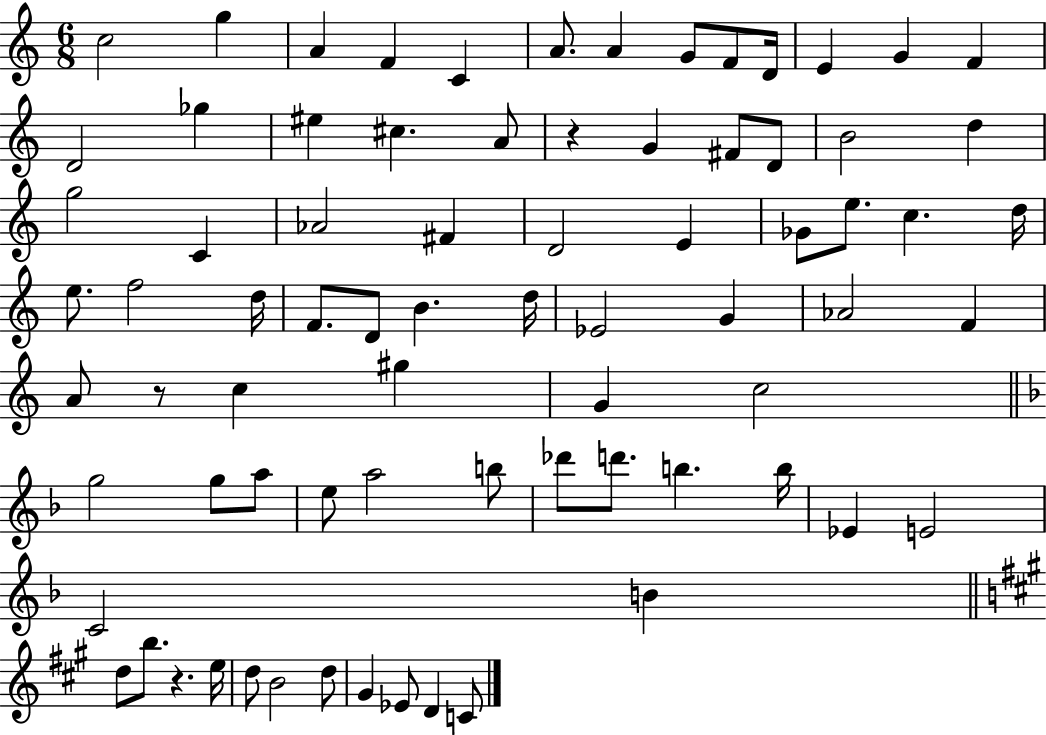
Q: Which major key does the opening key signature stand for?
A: C major